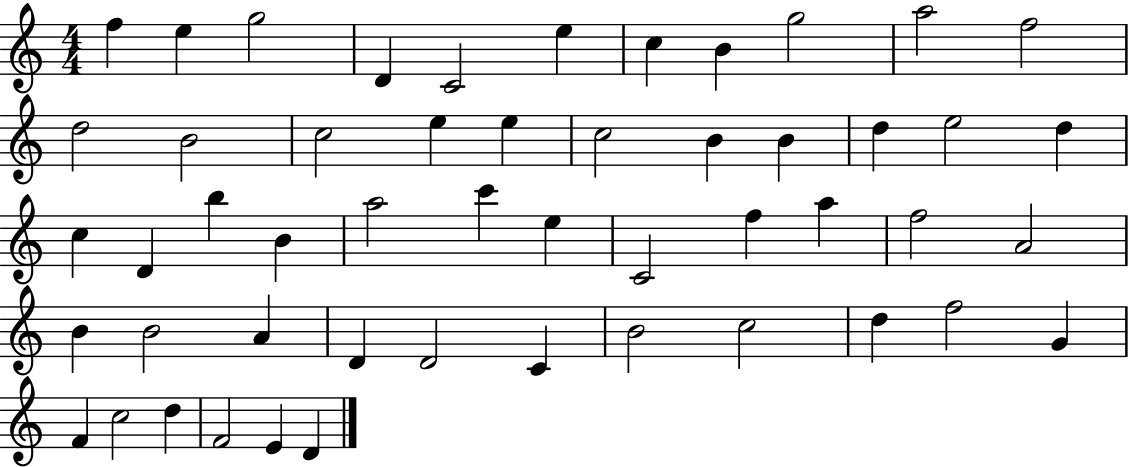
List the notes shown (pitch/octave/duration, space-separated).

F5/q E5/q G5/h D4/q C4/h E5/q C5/q B4/q G5/h A5/h F5/h D5/h B4/h C5/h E5/q E5/q C5/h B4/q B4/q D5/q E5/h D5/q C5/q D4/q B5/q B4/q A5/h C6/q E5/q C4/h F5/q A5/q F5/h A4/h B4/q B4/h A4/q D4/q D4/h C4/q B4/h C5/h D5/q F5/h G4/q F4/q C5/h D5/q F4/h E4/q D4/q